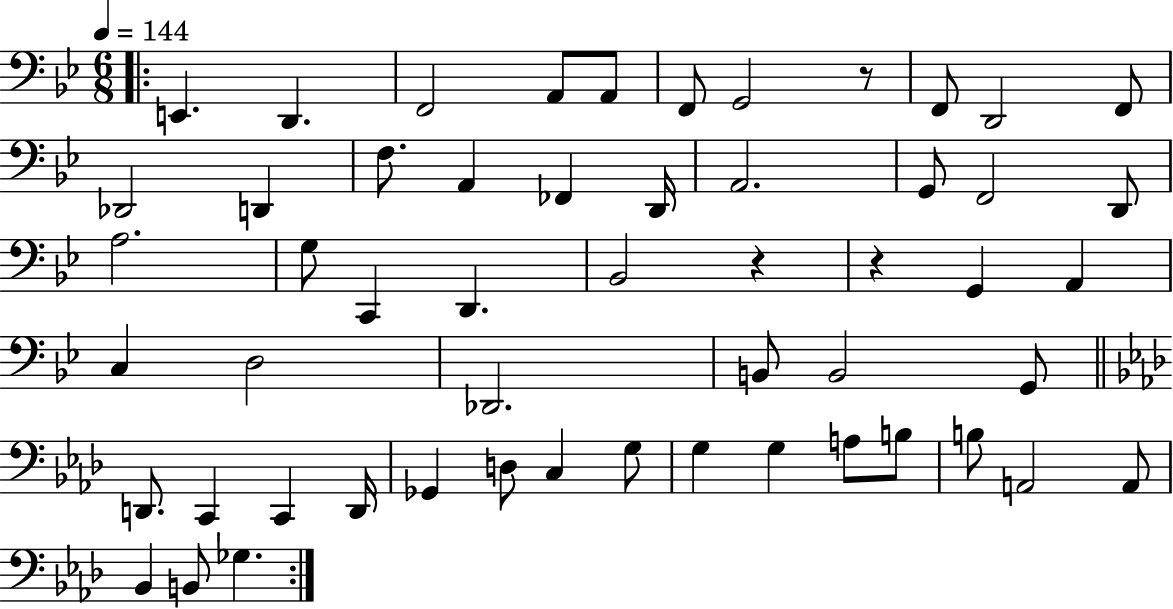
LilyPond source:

{
  \clef bass
  \numericTimeSignature
  \time 6/8
  \key bes \major
  \tempo 4 = 144
  \repeat volta 2 { \bar ".|:" e,4. d,4. | f,2 a,8 a,8 | f,8 g,2 r8 | f,8 d,2 f,8 | \break des,2 d,4 | f8. a,4 fes,4 d,16 | a,2. | g,8 f,2 d,8 | \break a2. | g8 c,4 d,4. | bes,2 r4 | r4 g,4 a,4 | \break c4 d2 | des,2. | b,8 b,2 g,8 | \bar "||" \break \key aes \major d,8. c,4 c,4 d,16 | ges,4 d8 c4 g8 | g4 g4 a8 b8 | b8 a,2 a,8 | \break bes,4 b,8 ges4. | }
}